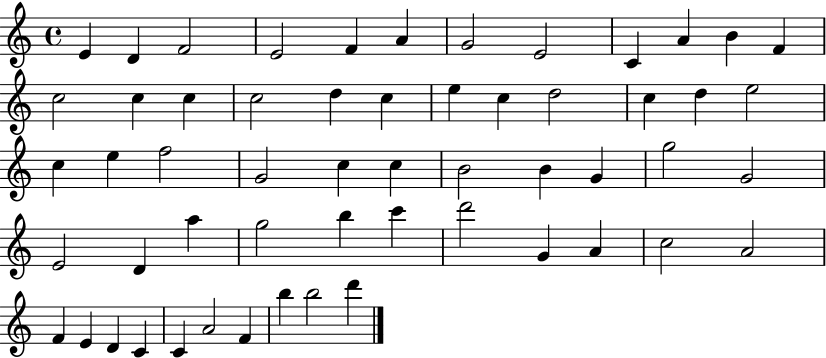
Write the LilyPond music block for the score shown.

{
  \clef treble
  \time 4/4
  \defaultTimeSignature
  \key c \major
  e'4 d'4 f'2 | e'2 f'4 a'4 | g'2 e'2 | c'4 a'4 b'4 f'4 | \break c''2 c''4 c''4 | c''2 d''4 c''4 | e''4 c''4 d''2 | c''4 d''4 e''2 | \break c''4 e''4 f''2 | g'2 c''4 c''4 | b'2 b'4 g'4 | g''2 g'2 | \break e'2 d'4 a''4 | g''2 b''4 c'''4 | d'''2 g'4 a'4 | c''2 a'2 | \break f'4 e'4 d'4 c'4 | c'4 a'2 f'4 | b''4 b''2 d'''4 | \bar "|."
}